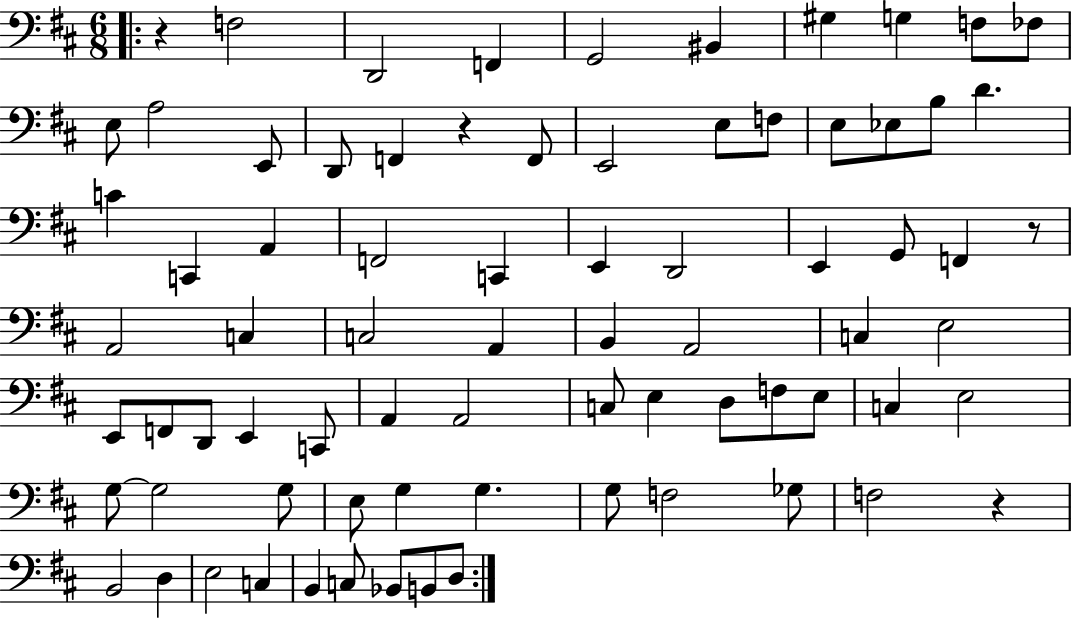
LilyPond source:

{
  \clef bass
  \numericTimeSignature
  \time 6/8
  \key d \major
  \repeat volta 2 { \bar ".|:" r4 f2 | d,2 f,4 | g,2 bis,4 | gis4 g4 f8 fes8 | \break e8 a2 e,8 | d,8 f,4 r4 f,8 | e,2 e8 f8 | e8 ees8 b8 d'4. | \break c'4 c,4 a,4 | f,2 c,4 | e,4 d,2 | e,4 g,8 f,4 r8 | \break a,2 c4 | c2 a,4 | b,4 a,2 | c4 e2 | \break e,8 f,8 d,8 e,4 c,8 | a,4 a,2 | c8 e4 d8 f8 e8 | c4 e2 | \break g8~ g2 g8 | e8 g4 g4. | g8 f2 ges8 | f2 r4 | \break b,2 d4 | e2 c4 | b,4 c8 bes,8 b,8 d8 | }
}